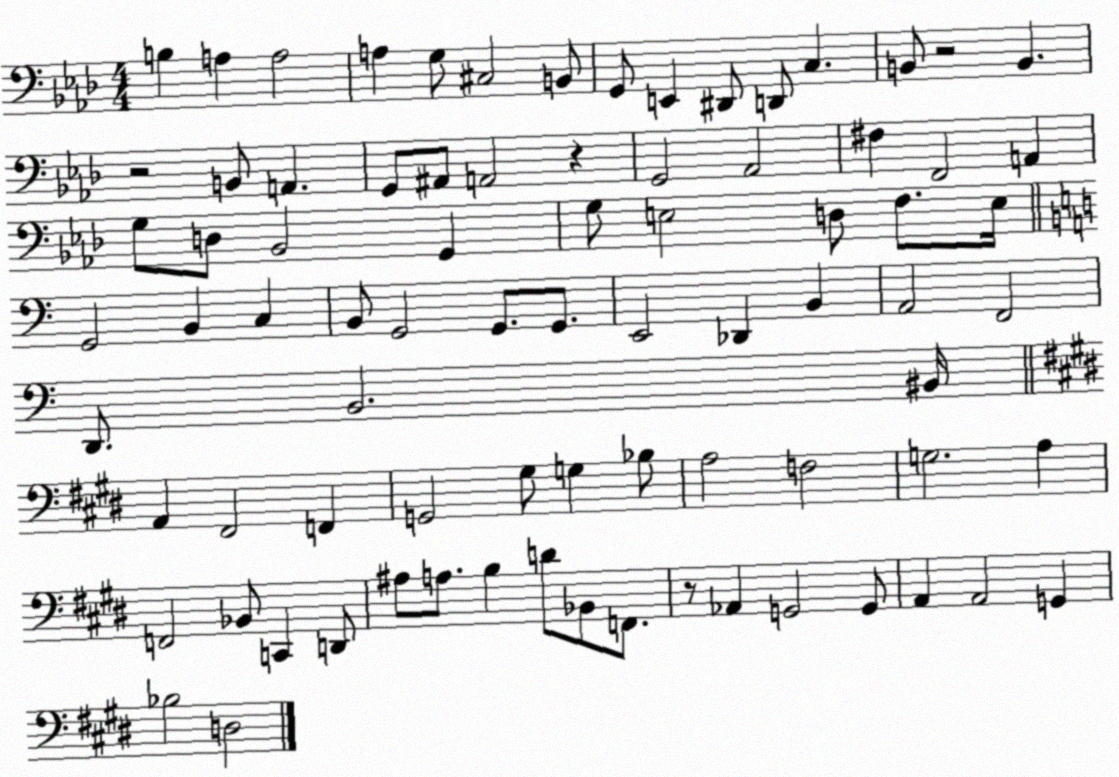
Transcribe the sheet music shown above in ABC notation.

X:1
T:
M:4/4
L:1/8
K:Ab clef=bass
=B,2 =A,2 =A,4 | =A,2 G, ^C,4 =B,, | G,, =E,,2 ^D,, =D,, C,3 | =B,, z4 =B,,3 |
z4 =B,, =A,,3 | G,, ^A,, =A,,4 z2 | G,,4 A,,4 | ^F,2 =F,,4 =A,,2 |
G, =D, B,,4 G,,2 | G, =E,4 =D, F,3/2 =E,/2 ||
K:C clef=bass
G,,4 B,,2 C,2 | B,, G,,4 G,,3/2 G,,3/2 | E,,4 _D,,2 B,,2 | A,,4 F,,4 |
D,,3/2 B,,6 ^B,,/2 ||
K:E clef=bass
A,,2 F,,4 =F,,2 | =G,,4 ^G, =G,2 _B, | A,4 =F,4 | =G,6 A,2 |
=F,,4 _B,, =C,,2 =D,, | ^A, =A,3/2 B,2 =D _B,, =F,,3/2 | z _A,,2 =G,,4 =G,, | A,,2 A,,4 =G,,2 |
_B,4 =D,4 |]